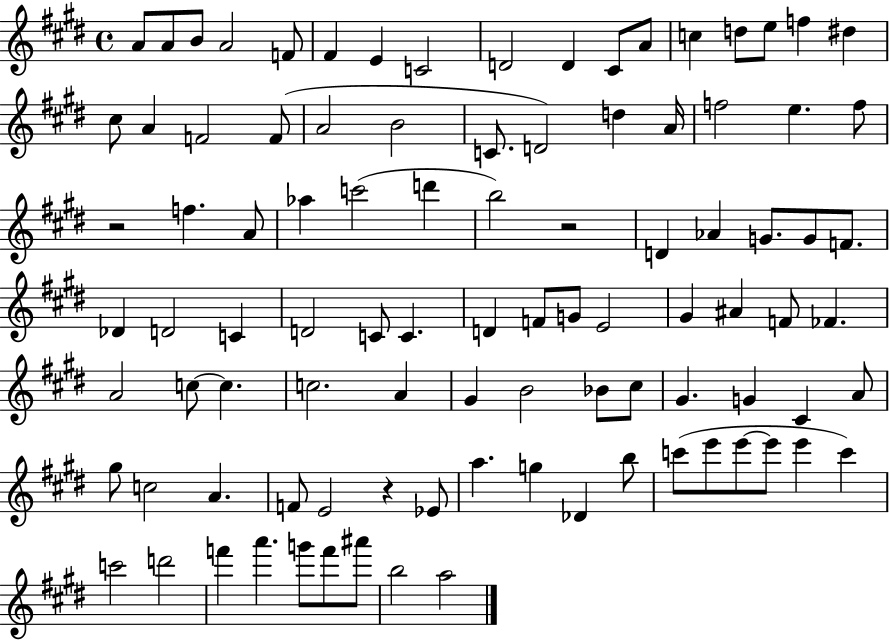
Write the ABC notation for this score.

X:1
T:
M:C
L:1/8
K:E
A A B A4 =F | F2 E2 =C4 | =D4 =D2 C A | =c2 =d e =f2 ^d2 |
c A2 =F4 (=F | A4 B4 | =C3/2 =D4) =d2 A/2 | =f4 e3 =f |
z4 =f3 A | _a2 (=c'4 =d'2 | b4) z4 | =D2 _A2 =G3/2 =G =F3/2 |
_D2 =D4 =C2 | =D4 =C =C3 | =D2 =F =G E4 | G2 ^A2 =F _F3 |
A4 =c- =c3 | =c6 A2 | G2 B4 _B c | G3 =G2 C2 A |
g =c4 A3 | =F E4 z2 _E | a3 =g2 _D2 b | (=c' e' e'- e' e'2 =c'2) |
=c'4 =d'4 | =f'2 a'3 =g' =f' ^a' | b4 a4 |]